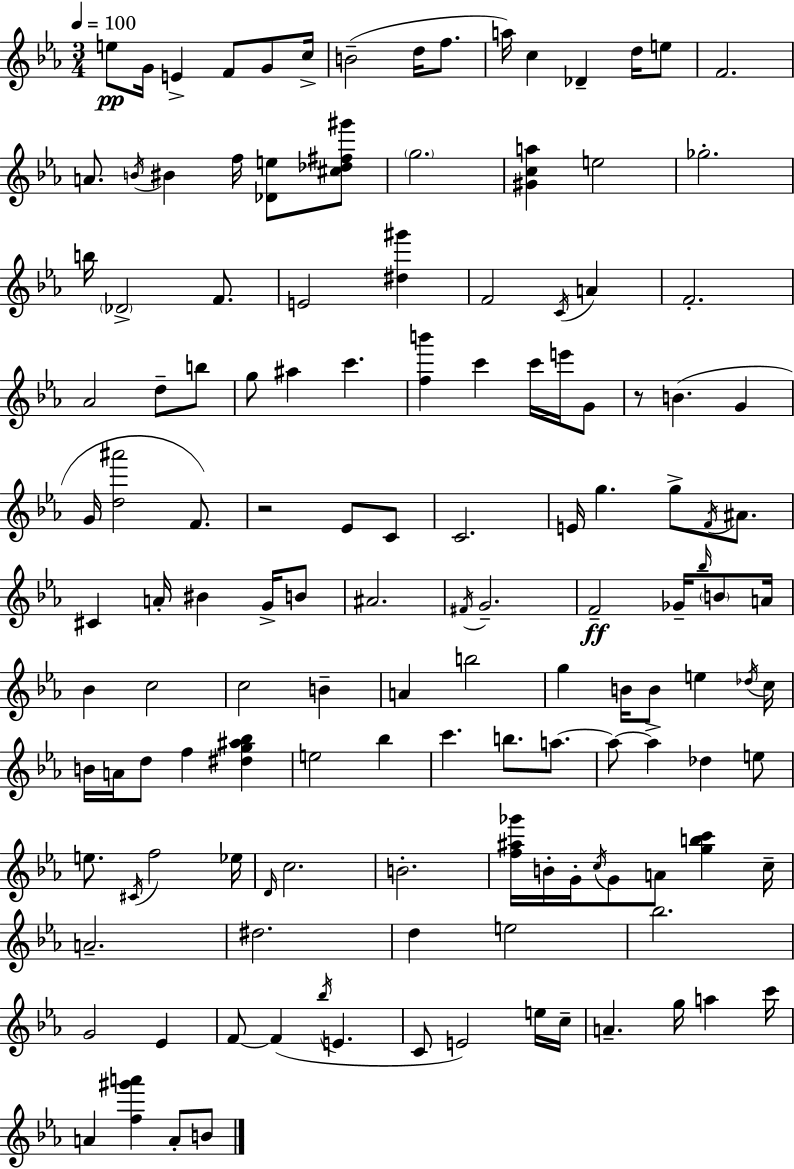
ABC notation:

X:1
T:
M:3/4
L:1/8
Q:1/4=100
K:Eb
!pp!=e G/2 !accent!=E2 F G !accent!c/2 | (!tenuto!=B4 d/2 f3/2 | =a/2) c2 !tenuto!_D2 =d/2 =e | F6 |
=A3/2 {/=B/2} ^B2 f/2 [_D=e] [^c_d^f^g'] | g6 | [^Gc=a]2 =e4 | ._g6 |
=b/2 !accent!_D4 F3/2 | =E4 [^d^g']2 | F4 {/C/2} =A2 | .F6 |
A4 !tenuto!d =b | g ^a2 c'3 | [f=b']2 c'2 c'/2 =e'/2 G | z (=B3 G2 |
G/2 [d^a']4 F3/2) | z4 E C | C6 | =E/2 g3 !accent!g {/F/2} ^A3/2 |
^C2 .=A/2 ^B2 !accent!G/2 =B | ^A6 | {/^F/2} !tenuto!G6 | !ff!!tenuto!F4 !tenuto!_G/2 {b/2} =B =A/2 |
B2 c4 | c4 !tenuto!=B2 | =A2 =b4 | g2 =B/2 =B =e2 {/_d/2} c/2 |
=B/2 =A/2 d f2 [^dg^a_b]2 | =e4 b2 | c'3 =b3/2 =a3/2- | =a- !accent!=a2 _d2 =e |
=e3/2 {/^C/2} f4 _e/2 | {D/2} c6 | .=B6 | [f^a_g']/2 .=B/2 .=G/2 {/c/2} =G =A [=g=bc']2 !tenuto!c/2 |
!tenuto!=A6 | ^d6 | d2 =e4 | b6 |
G4 E2 | F- (F2 {/b/2} =E3 | C =E4) =e/2 !tenuto!c/2 | !tenuto!=A3 g/2 =a2 c'/2 |
=A2 [f^g'=a']2 .=A =B |]